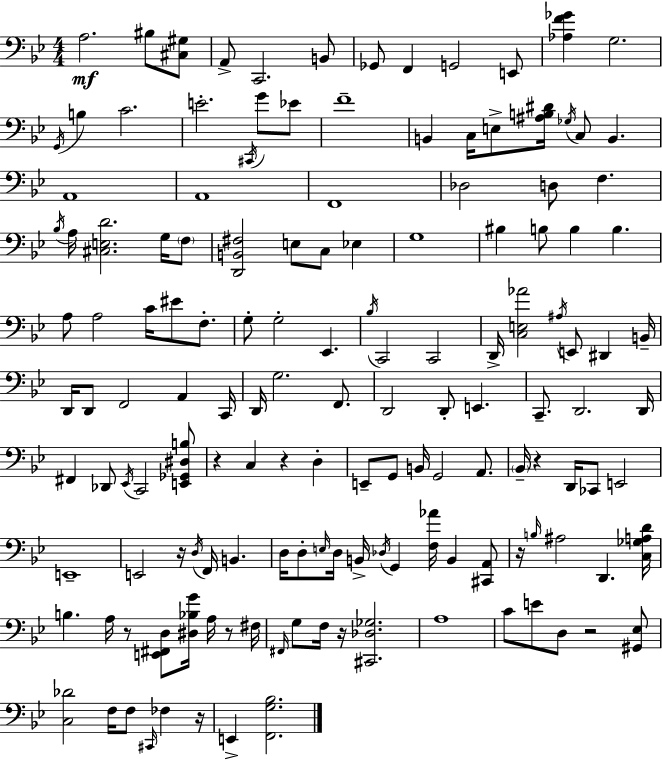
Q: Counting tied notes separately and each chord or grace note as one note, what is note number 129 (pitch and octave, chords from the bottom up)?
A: [C3,Db4]